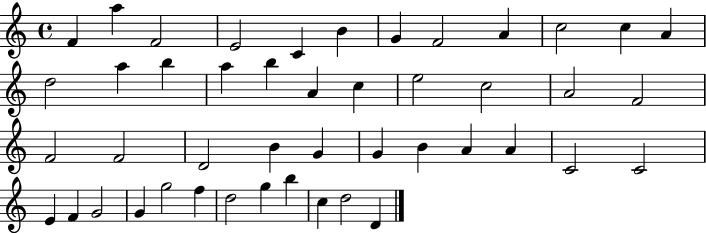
F4/q A5/q F4/h E4/h C4/q B4/q G4/q F4/h A4/q C5/h C5/q A4/q D5/h A5/q B5/q A5/q B5/q A4/q C5/q E5/h C5/h A4/h F4/h F4/h F4/h D4/h B4/q G4/q G4/q B4/q A4/q A4/q C4/h C4/h E4/q F4/q G4/h G4/q G5/h F5/q D5/h G5/q B5/q C5/q D5/h D4/q